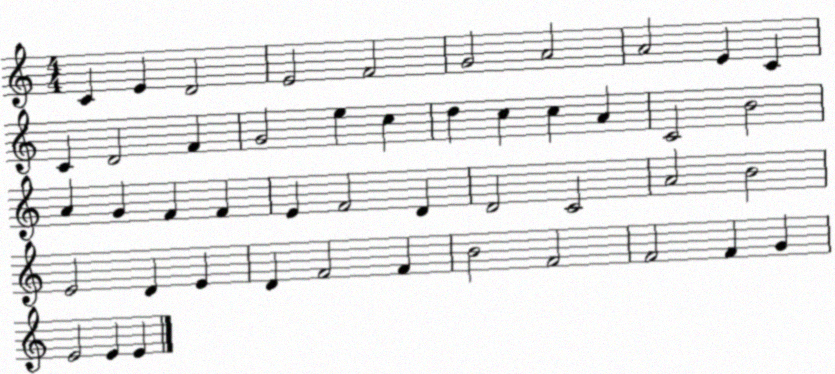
X:1
T:
M:4/4
L:1/8
K:C
C2 E2 D4 | E4 F4 | G4 A4 | A4 E2 C2 |
C2 D4 F2 | G4 e2 c2 | d2 c2 c2 A2 | C4 B4 |
A2 G2 F2 F2 | E2 F4 D2 | D4 C4 | A4 B4 |
E4 D2 E2 | D2 F4 F2 | B4 F4 | F4 F2 G2 |
E4 E2 E2 |]